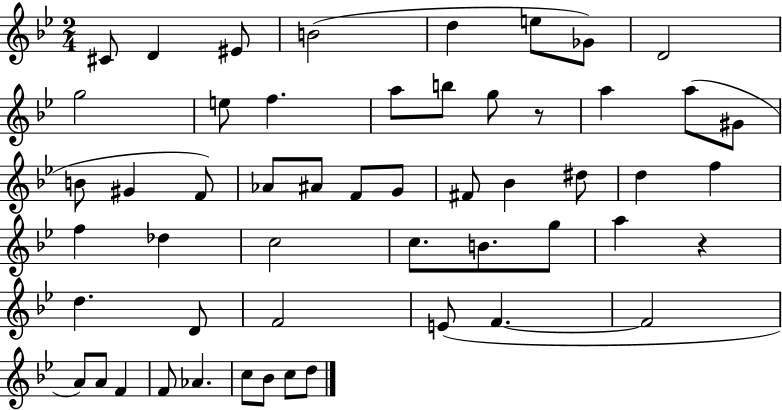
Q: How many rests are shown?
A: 2